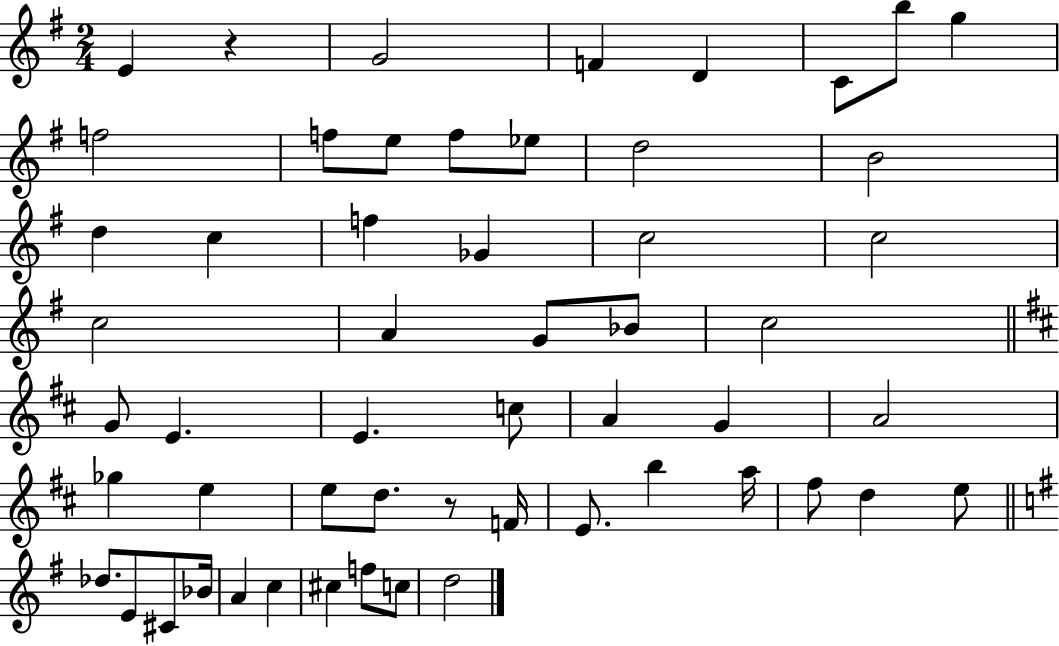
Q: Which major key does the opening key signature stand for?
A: G major